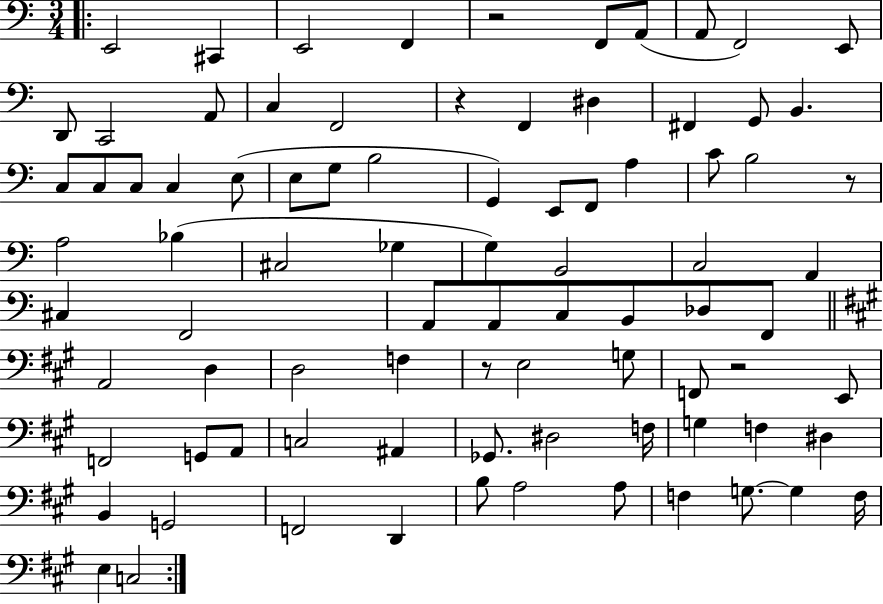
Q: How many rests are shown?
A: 5